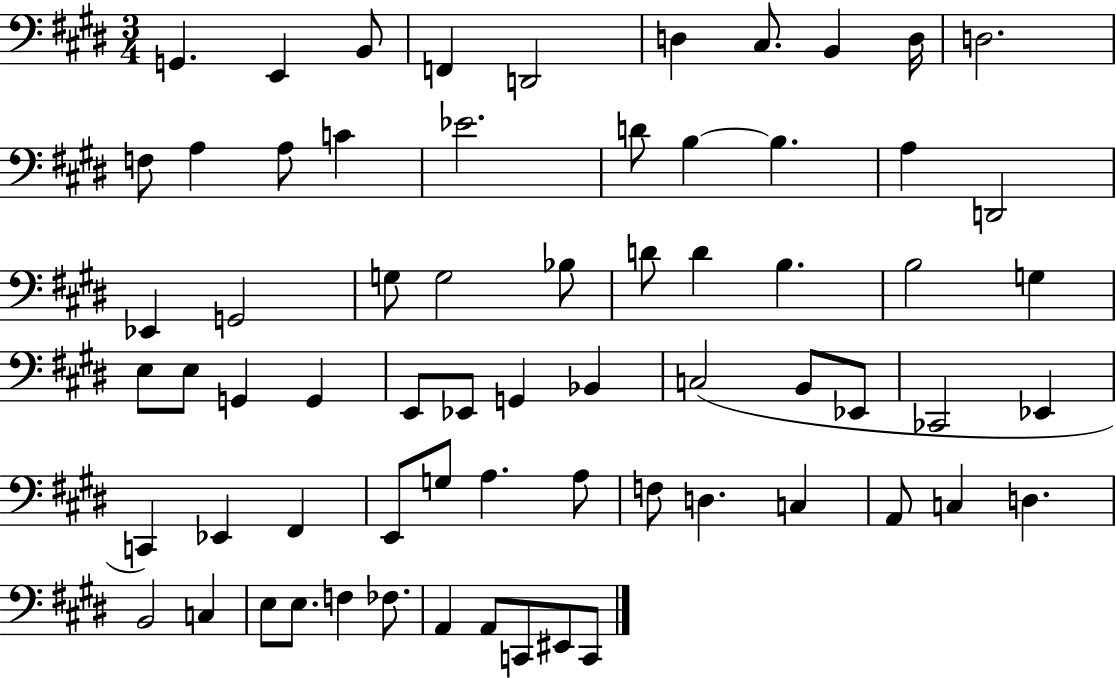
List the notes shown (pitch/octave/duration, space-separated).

G2/q. E2/q B2/e F2/q D2/h D3/q C#3/e. B2/q D3/s D3/h. F3/e A3/q A3/e C4/q Eb4/h. D4/e B3/q B3/q. A3/q D2/h Eb2/q G2/h G3/e G3/h Bb3/e D4/e D4/q B3/q. B3/h G3/q E3/e E3/e G2/q G2/q E2/e Eb2/e G2/q Bb2/q C3/h B2/e Eb2/e Cb2/h Eb2/q C2/q Eb2/q F#2/q E2/e G3/e A3/q. A3/e F3/e D3/q. C3/q A2/e C3/q D3/q. B2/h C3/q E3/e E3/e. F3/q Fb3/e. A2/q A2/e C2/e E#2/e C2/e